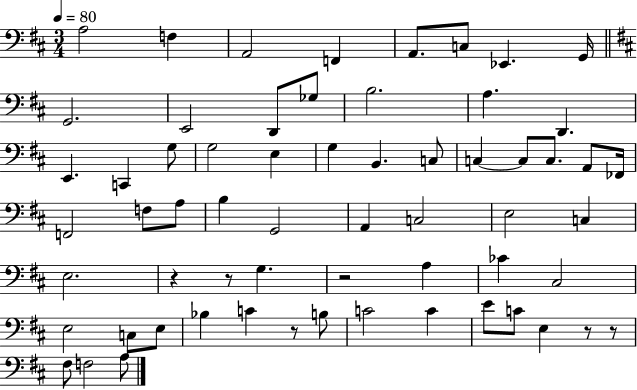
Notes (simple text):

A3/h F3/q A2/h F2/q A2/e. C3/e Eb2/q. G2/s G2/h. E2/h D2/e Gb3/e B3/h. A3/q. D2/q. E2/q. C2/q G3/e G3/h E3/q G3/q B2/q. C3/e C3/q C3/e C3/e. A2/e Fb2/s F2/h F3/e A3/e B3/q G2/h A2/q C3/h E3/h C3/q E3/h. R/q R/e G3/q. R/h A3/q Cb4/q C#3/h E3/h C3/e E3/e Bb3/q C4/q R/e B3/e C4/h C4/q E4/e C4/e E3/q R/e R/e F#3/e F3/h A3/e